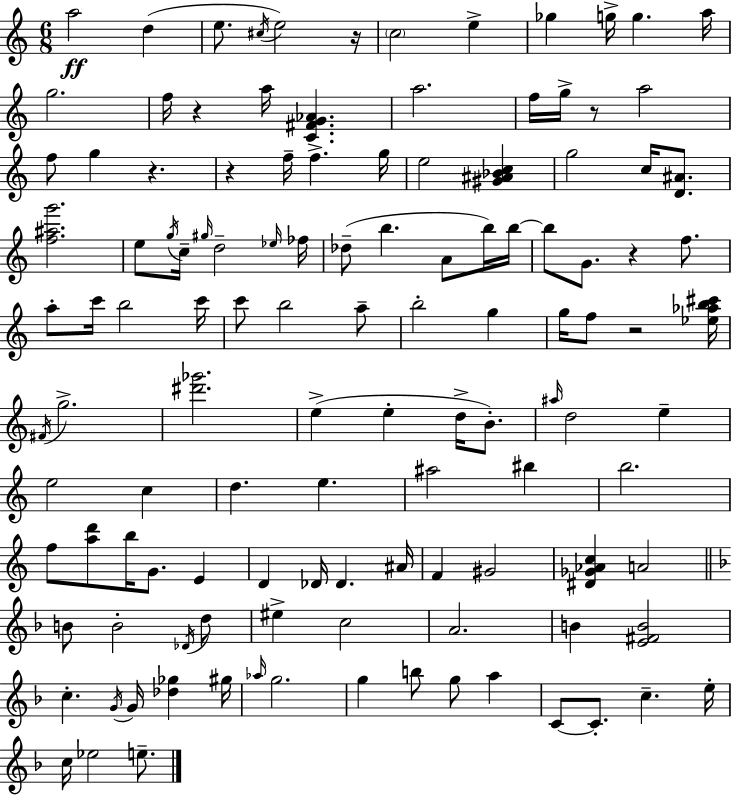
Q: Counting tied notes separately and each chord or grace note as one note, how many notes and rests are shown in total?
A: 121